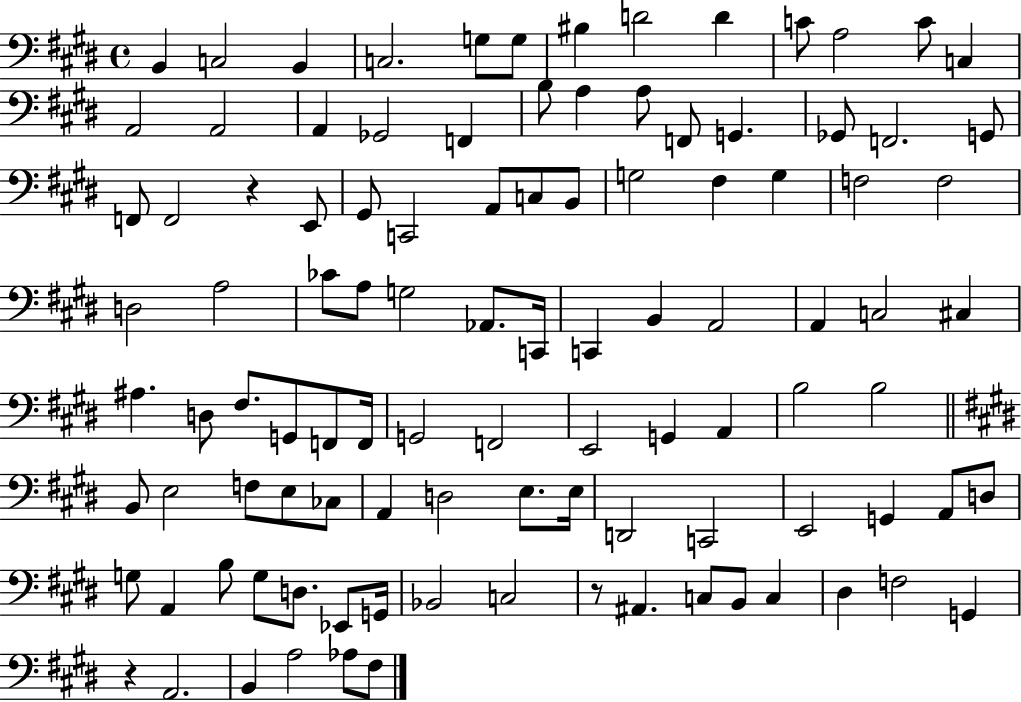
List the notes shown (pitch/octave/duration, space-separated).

B2/q C3/h B2/q C3/h. G3/e G3/e B#3/q D4/h D4/q C4/e A3/h C4/e C3/q A2/h A2/h A2/q Gb2/h F2/q B3/e A3/q A3/e F2/e G2/q. Gb2/e F2/h. G2/e F2/e F2/h R/q E2/e G#2/e C2/h A2/e C3/e B2/e G3/h F#3/q G3/q F3/h F3/h D3/h A3/h Cb4/e A3/e G3/h Ab2/e. C2/s C2/q B2/q A2/h A2/q C3/h C#3/q A#3/q. D3/e F#3/e. G2/e F2/e F2/s G2/h F2/h E2/h G2/q A2/q B3/h B3/h B2/e E3/h F3/e E3/e Cb3/e A2/q D3/h E3/e. E3/s D2/h C2/h E2/h G2/q A2/e D3/e G3/e A2/q B3/e G3/e D3/e. Eb2/e G2/s Bb2/h C3/h R/e A#2/q. C3/e B2/e C3/q D#3/q F3/h G2/q R/q A2/h. B2/q A3/h Ab3/e F#3/e